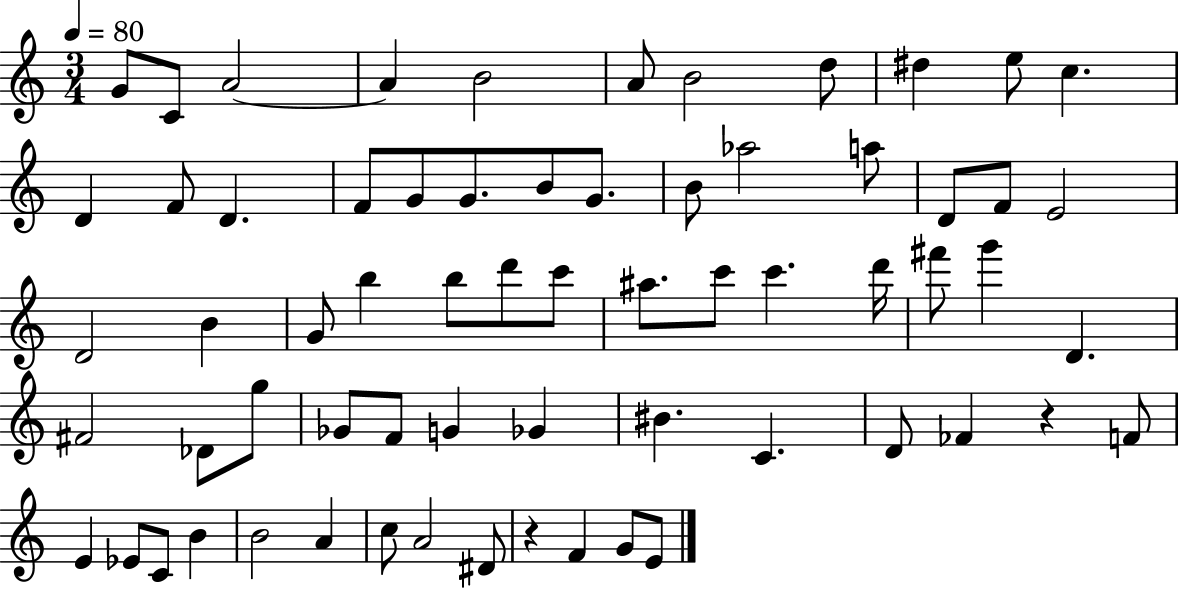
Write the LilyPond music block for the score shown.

{
  \clef treble
  \numericTimeSignature
  \time 3/4
  \key c \major
  \tempo 4 = 80
  g'8 c'8 a'2~ | a'4 b'2 | a'8 b'2 d''8 | dis''4 e''8 c''4. | \break d'4 f'8 d'4. | f'8 g'8 g'8. b'8 g'8. | b'8 aes''2 a''8 | d'8 f'8 e'2 | \break d'2 b'4 | g'8 b''4 b''8 d'''8 c'''8 | ais''8. c'''8 c'''4. d'''16 | fis'''8 g'''4 d'4. | \break fis'2 des'8 g''8 | ges'8 f'8 g'4 ges'4 | bis'4. c'4. | d'8 fes'4 r4 f'8 | \break e'4 ees'8 c'8 b'4 | b'2 a'4 | c''8 a'2 dis'8 | r4 f'4 g'8 e'8 | \break \bar "|."
}